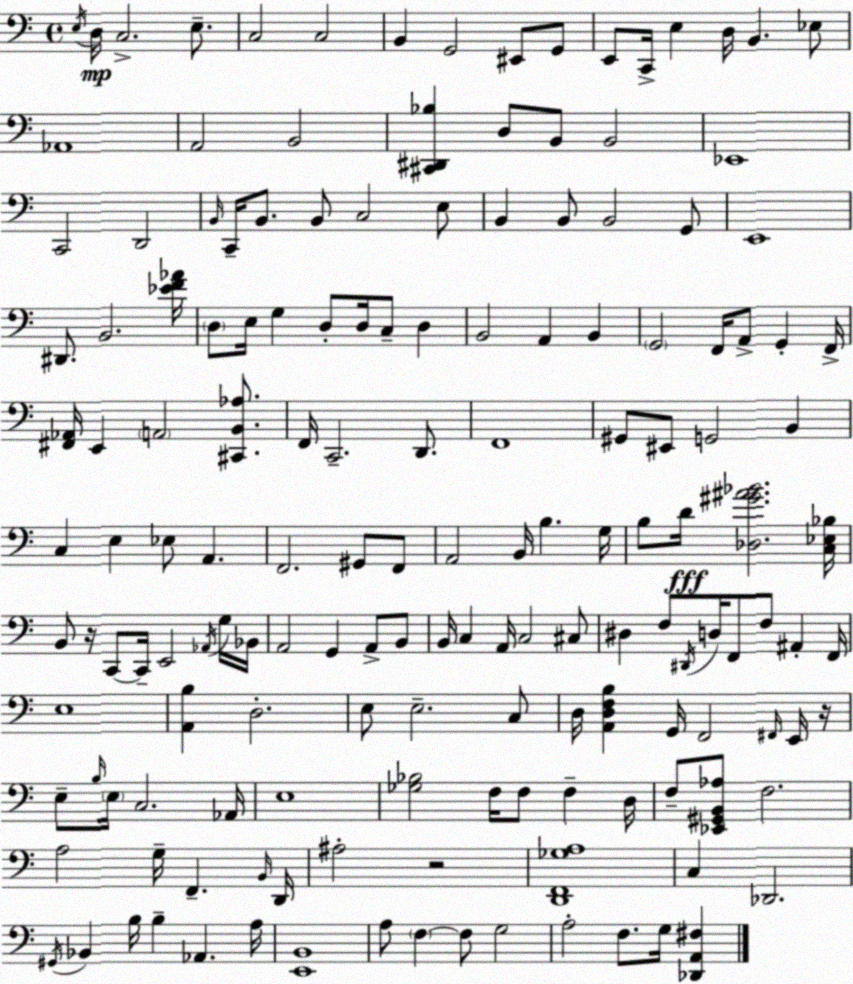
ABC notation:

X:1
T:
M:C
L:1/8
K:C clef=bass
{/E,/2} !mp!D,/2 !accent!C,6 !tenuto!E,3/2 | C,4 C,4 | B,,2 G,,4 ^E,, G,, | E,, !accent!C,,/2 E,2 D,/2 B,,3 _E, |
_A,,8 | A,,4 B,,4 | [^C,,^D,,_B,]2 =D, =B,, =B,,4 | _E,,8 |
C,,4 D,,4 | {B,,/2} !tenuto!C,,/2 B,,3/2 B,, C,4 E, | B,,2 B,, B,,4 G,, | E,,8 |
^D,,3/2 B,,6 [_EF_A]/2 | D, E,/2 G,2 .D, D,/2 !tenuto!C, D,2 | B,,4 A,,2 B,,2 | G,,4 F,,/2 !accent!A,, .G,,2 !accent!F,,/2 |
[^F,,_A,,]/2 E,,2 =A,,4 [^C,,B,,_A,]3/2 | F,,/2 !tenuto!C,,6 D,,3/2 | F,,8 | ^G,, ^E,, =G,,4 B,,2 |
C,2 E,2 _E, A,,3 | F,,6 ^G,, F,, | A,,4 B,,/2 B,3 G,/2 | B, !fff!D/2 [_D,^G^A_B]6 [C,_E,_B,]/2 |
B,, z/2 C,,- !tenuto!C,,/2 E,,4 {/_A,,/2} G,/2 _B,,/2 | A,,4 G,,2 !accent!A,, B,, | B,,/2 C,2 A,,/2 C,4 ^C, | ^D,2 F, {/^D,,/2} =D,/2 F,, F, .^A,,2 F,,/2 |
E,8 | [A,,B,]2 .D,6 | E, !tenuto!E,6 C, | D,/2 [A,,D,F,B,]2 G,,/2 F,,4 {^F,,/2} E,,/2 z/2 |
!tenuto!E, {B,/2} E,/2 C,6 _A,,/2 | E,8 | [_G,_B,]4 F,/2 F, !tenuto!F,2 D,/2 | !tenuto!F, [_E,,^G,,B,,_A,] F,6 |
A,4 !tenuto!G,/2 !tenuto!F,,3 {B,,/2} D,,/2 | .^A,4 z4 | [D,,F,,_G,A,]8 | C,2 _D,,6 |
{/^G,,/2} _B,,2 =B,/2 !tenuto!=B,2 _A,,3 =A,/2 | [E,,B,,]8 | A, F,2- F, G,4 | .A,4 F,3/2 G,/2 [_D,,A,,^F,]2 |]